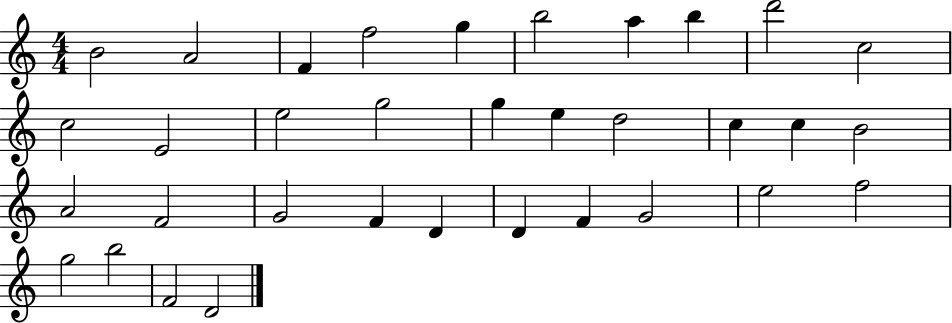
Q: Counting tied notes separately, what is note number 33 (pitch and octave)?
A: F4